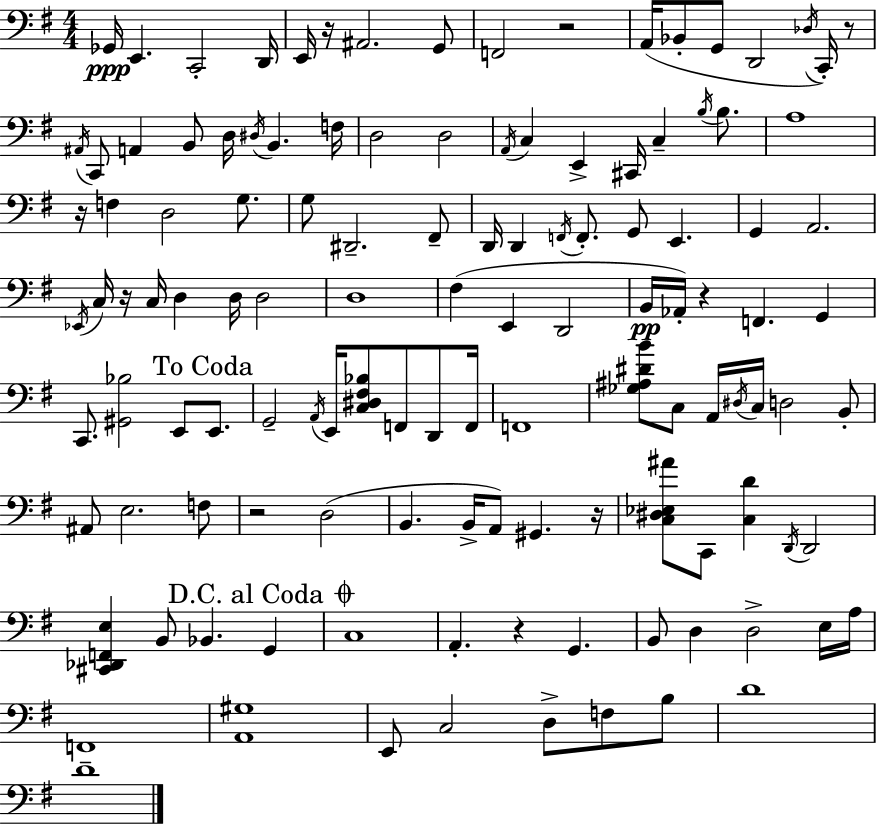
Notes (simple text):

Gb2/s E2/q. C2/h D2/s E2/s R/s A#2/h. G2/e F2/h R/h A2/s Bb2/e G2/e D2/h {Db3/s} C2/s R/e {A#2/s} C2/e A2/q B2/e D3/s {D#3/s} B2/q. F3/s D3/h D3/h {A2/s} C3/q E2/q C#2/s C3/q {B3/s} B3/e. A3/w R/s F3/q D3/h G3/e. G3/e D#2/h. F#2/e D2/s D2/q {F2/s} F2/e. G2/e E2/q. G2/q A2/h. {Eb2/s} C3/s R/s C3/s D3/q D3/s D3/h D3/w F#3/q E2/q D2/h B2/s Ab2/s R/q F2/q. G2/q C2/e. [G#2,Bb3]/h E2/e E2/e. G2/h {A2/s} E2/s [C3,D#3,F#3,Bb3]/e F2/e D2/e F2/s F2/w [Gb3,A#3,D#4,B4]/e C3/e A2/s {D#3/s} C3/s D3/h B2/e A#2/e E3/h. F3/e R/h D3/h B2/q. B2/s A2/e G#2/q. R/s [C3,D#3,Eb3,A#4]/e C2/e [C3,D4]/q {D2/s} D2/h [C#2,Db2,F2,E3]/q B2/e Bb2/q. G2/q C3/w A2/q. R/q G2/q. B2/e D3/q D3/h E3/s A3/s F2/w [A2,G#3]/w E2/e C3/h D3/e F3/e B3/e D4/w D4/w